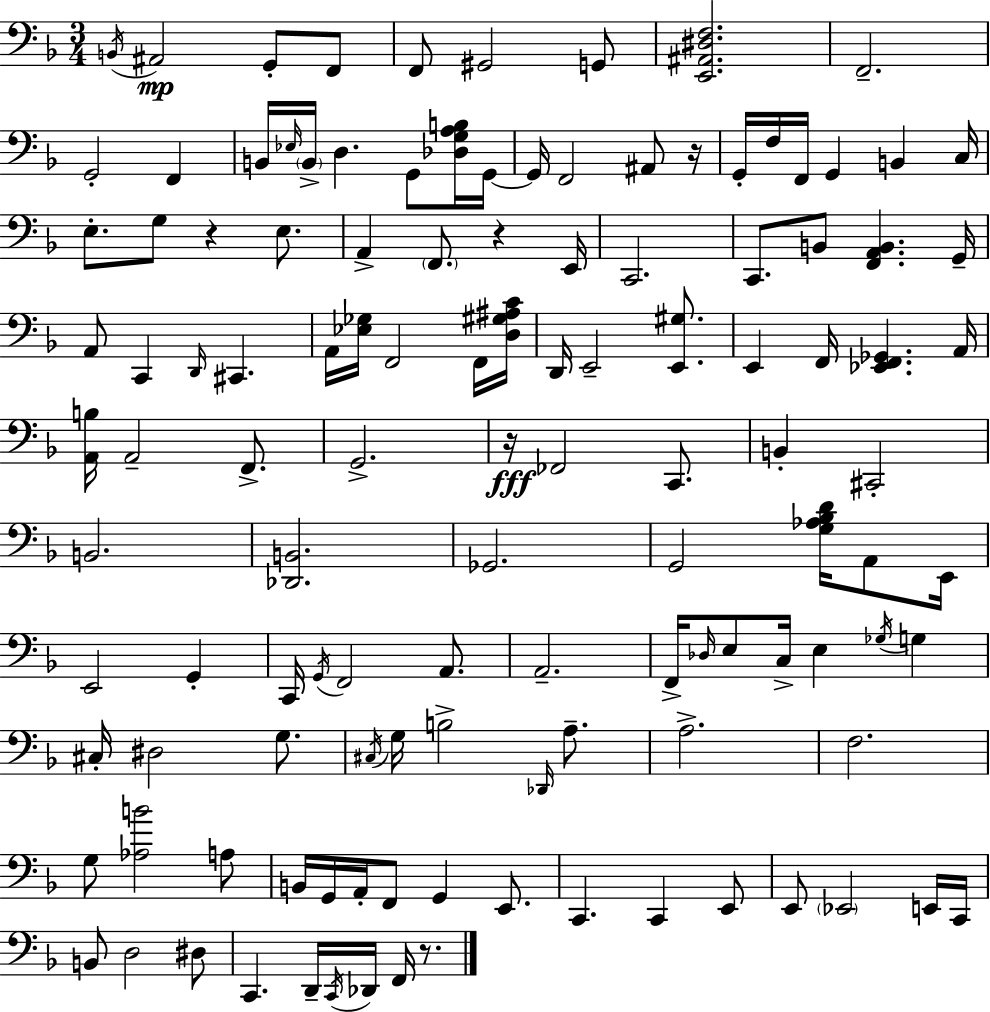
X:1
T:
M:3/4
L:1/8
K:F clef=bass
{/=B,,/2} !mp!^A,,4 .G,, F,, | F,, ^G,,4 =G,, | [E,,^A,,^D,F,]6 | !tenuto!F,,6 |
.G,,4 F,,2 | =B,,/2 {_E,/2} !accent!=B,,/2 D,3 G,, [_D,G,A,=B,]/2 G,,/2- | G,,/2 F,,4 ^A,, z/2 | .G,,/2 F,/2 F,,/2 G,,2 =B,,2 C,/2 |
.E,3/2 G, z2 E,3/2 | !accent!A,,2 F,,3/2 z2 E,,/2 | C,,6 | C,,3/2 =B,, [F,,A,,=B,,]3 !tenuto!G,,/2 |
A,, C,,2 {D,,/2} ^C,,3 | A,,/2 [_E,_G,]/2 F,,4 F,,/2 [D,^G,^A,C]/2 | D,,/2 !tenuto!E,,4 [E,,^G,]3/2 | E,,2 F,,/2 [_E,,F,,_G,,]3 A,,/2 |
[A,,=B,]/2 !tenuto!A,,4 !accent!F,,3/2 | !accent!G,,6 | !fff!z/2 _F,,4 C,,3/2 | .=B,,2 .^C,,4 |
=B,,6 | [_D,,=B,,]6 | _G,,6 | G,,4 [G,_A,B,D]/2 =A,, E,,/2 |
E,,4 .G,,2 | C,,/2 {/G,,/2} F,,4 A,,3/2 | !tenuto!A,,6 | !accent!F,,/2 {_D,/2} E, !accent!C,/2 E,2 {/_G,/2} =G,2 |
.^C,/2 ^D,4 G,3/2 | {/^C,/2} G,/2 !accent!=B,4 {_D,,/2} !tenuto!A,3/2 | !accent!A,6 | F,6 |
G, [_A,=B]4 =A, | =B,,/2 G,,/2 .A,,/2 F,, G,,2 E,,3/2 | C,,3 C,,2 E,, | E,, _E,,4 =E,,/2 C,,/2 |
=B,, D,4 ^D, | C,,3 !tenuto!D,,/2 {/C,,/2} _D,,/2 F,,/2 z3/2 |]